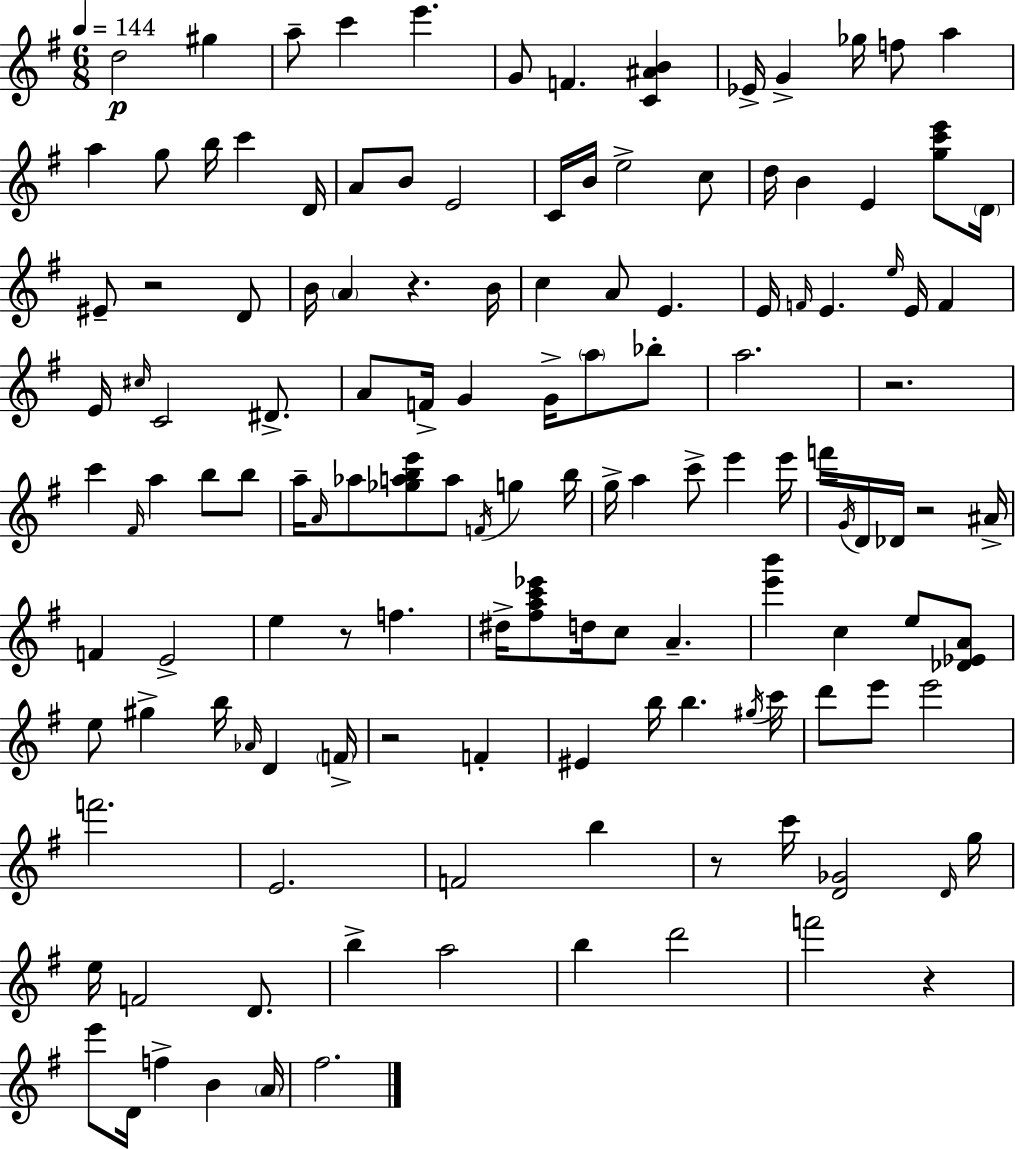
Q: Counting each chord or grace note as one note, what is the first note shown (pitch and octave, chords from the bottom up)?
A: D5